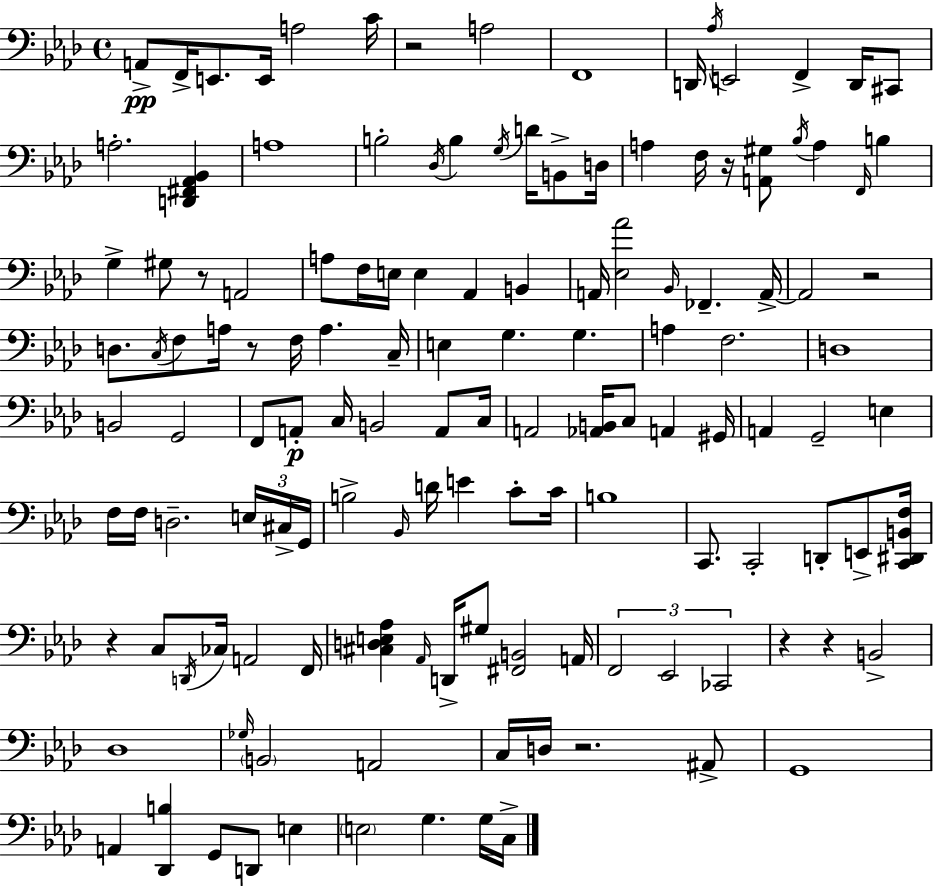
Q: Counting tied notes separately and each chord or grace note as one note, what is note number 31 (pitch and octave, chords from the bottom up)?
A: B3